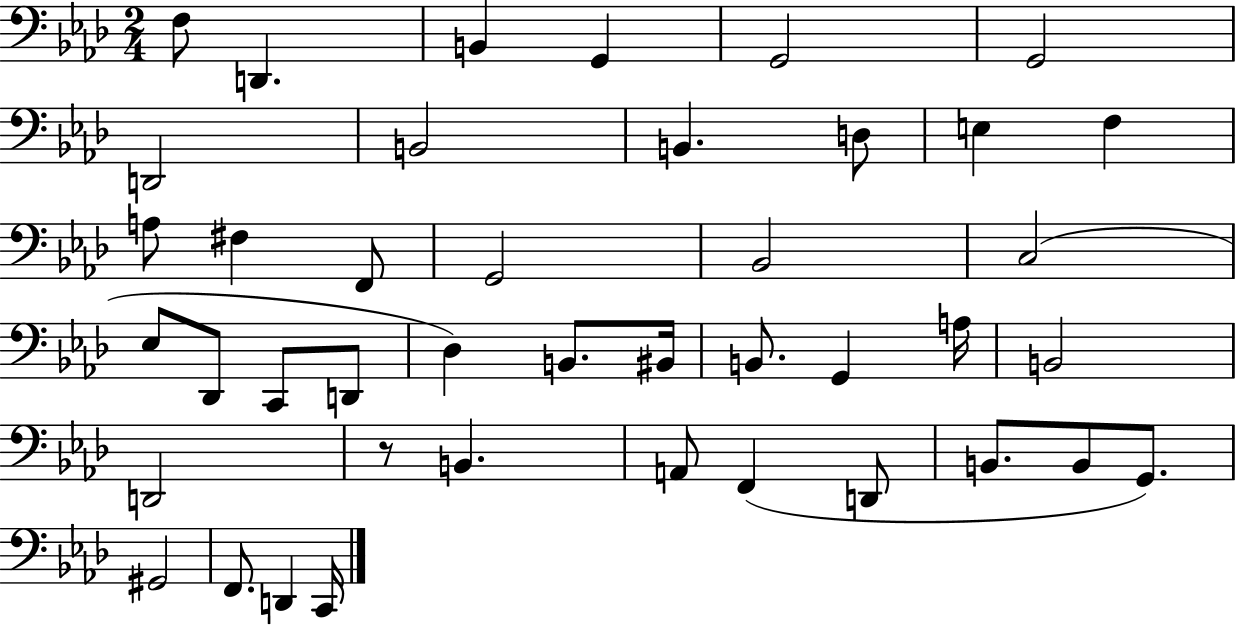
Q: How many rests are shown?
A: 1